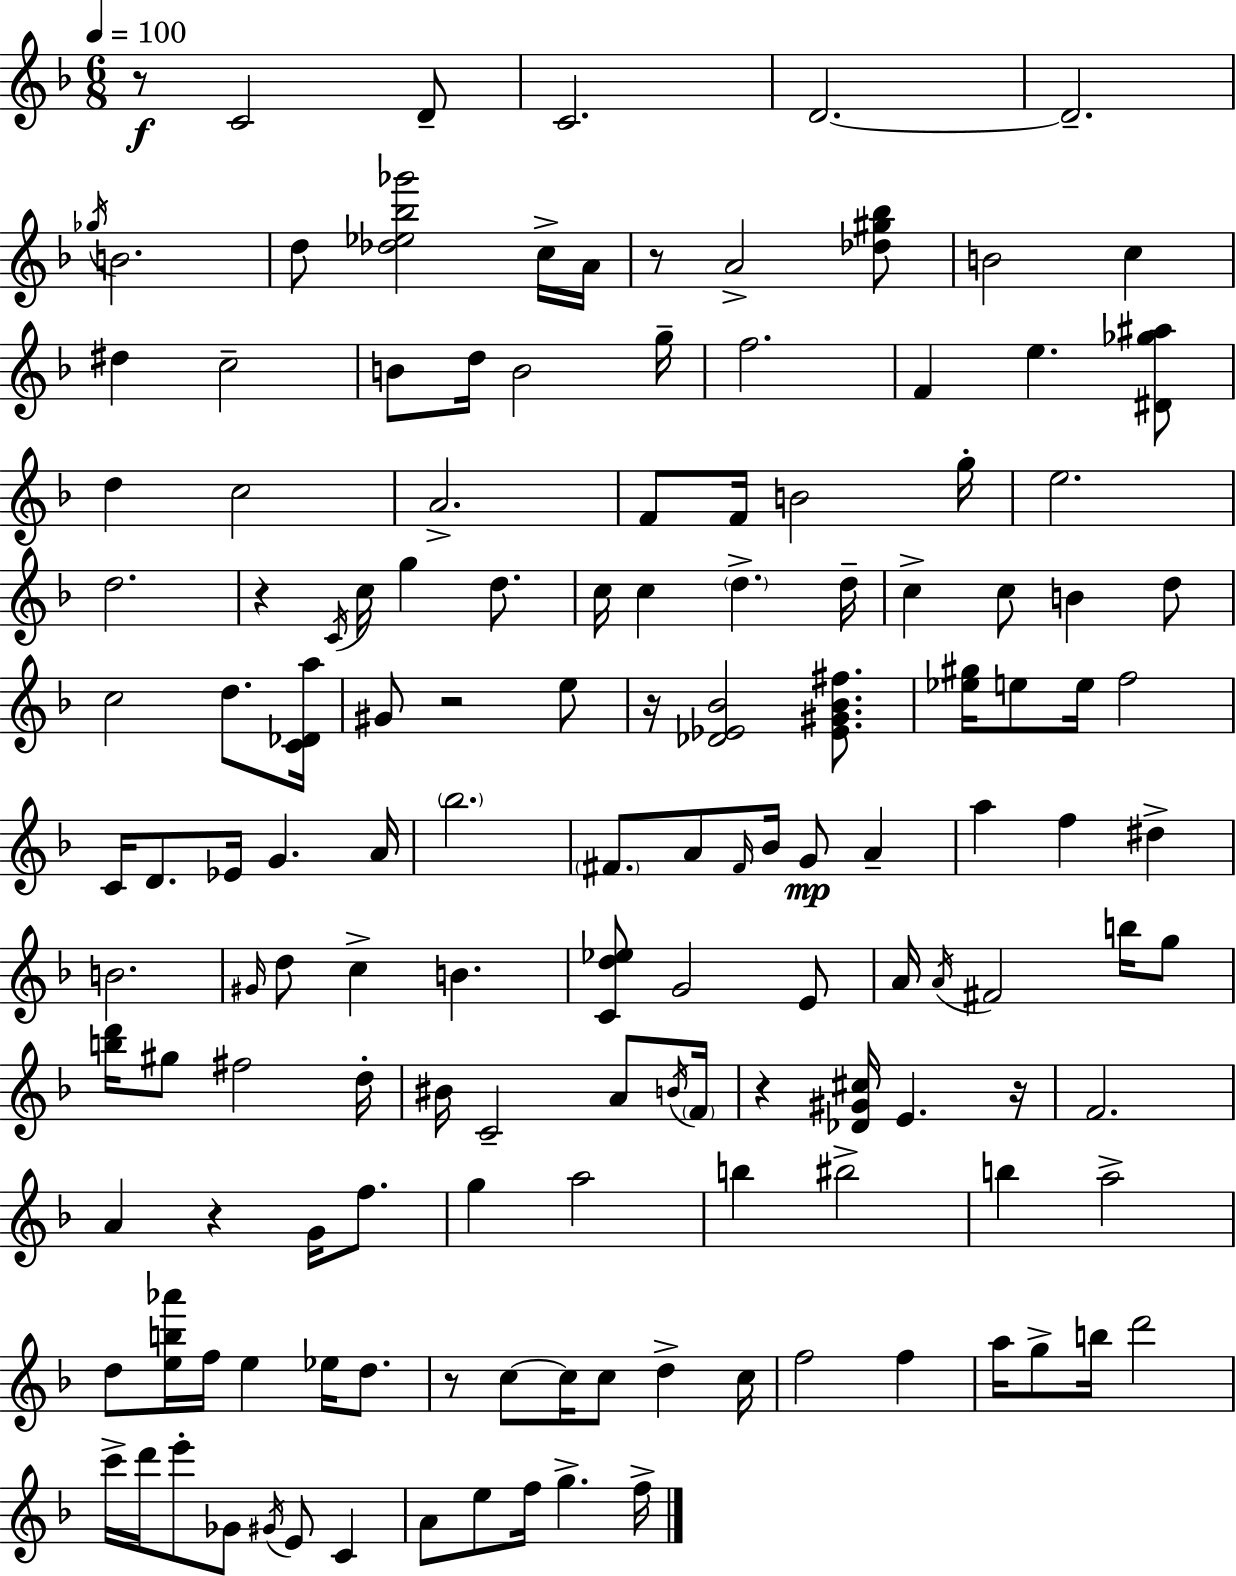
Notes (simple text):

R/e C4/h D4/e C4/h. D4/h. D4/h. {Gb5/s} B4/h. D5/e [Db5,Eb5,Bb5,Gb6]/h C5/s A4/s R/e A4/h [Db5,G#5,Bb5]/e B4/h C5/q D#5/q C5/h B4/e D5/s B4/h G5/s F5/h. F4/q E5/q. [D#4,Gb5,A#5]/e D5/q C5/h A4/h. F4/e F4/s B4/h G5/s E5/h. D5/h. R/q {C4/s} C5/s G5/q D5/e. C5/s C5/q D5/q. D5/s C5/q C5/e B4/q D5/e C5/h D5/e. [C4,Db4,A5]/s G#4/e R/h E5/e R/s [Db4,Eb4,Bb4]/h [Eb4,G#4,Bb4,F#5]/e. [Eb5,G#5]/s E5/e E5/s F5/h C4/s D4/e. Eb4/s G4/q. A4/s Bb5/h. F#4/e. A4/e {F#4/s} Bb4/s G4/e A4/q A5/q F5/q D#5/q B4/h. {G#4/s} D5/e C5/q B4/q. [C4,D5,Eb5]/e G4/h E4/e A4/s {A4/s} F#4/h B5/s G5/e [B5,D6]/s G#5/e F#5/h D5/s B#4/s C4/h A4/e {B4/s} F4/s R/q [Db4,G#4,C#5]/s E4/q. R/s F4/h. A4/q R/q G4/s F5/e. G5/q A5/h B5/q B#5/h B5/q A5/h D5/e [E5,B5,Ab6]/s F5/s E5/q Eb5/s D5/e. R/e C5/e C5/s C5/e D5/q C5/s F5/h F5/q A5/s G5/e B5/s D6/h C6/s D6/s E6/e Gb4/e {G#4/s} E4/e C4/q A4/e E5/e F5/s G5/q. F5/s